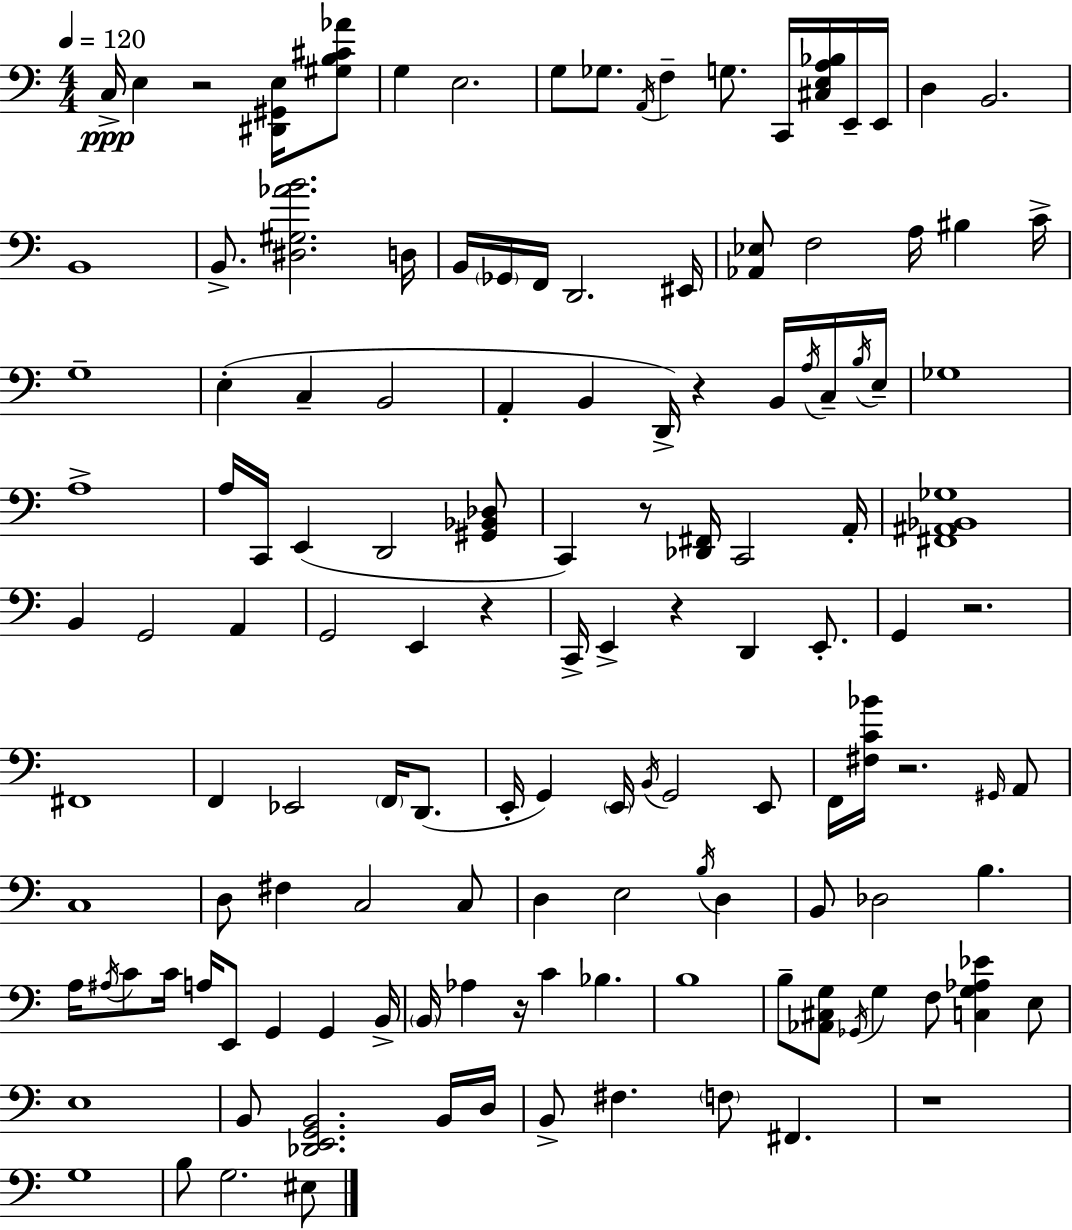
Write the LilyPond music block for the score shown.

{
  \clef bass
  \numericTimeSignature
  \time 4/4
  \key a \minor
  \tempo 4 = 120
  c16->\ppp e4 r2 <dis, gis, e>16 <gis b cis' aes'>8 | g4 e2. | g8 ges8. \acciaccatura { a,16 } f4-- g8. c,16 <cis e a bes>16 e,16-- e,16 | d4 b,2. | \break b,1 | b,8.-> <dis gis aes' b'>2. d16 | b,16 \parenthesize ges,16 f,16 d,2. eis,16 | <aes, ees>8 f2 a16 bis4 c'16-> | \break g1-- | e4-.( c4-- b,2 | a,4-. b,4 d,16->) r4 b,16 \acciaccatura { a16 } c16-- \acciaccatura { b16 } e16-- | ges1 | \break a1-> | a16 c,16 e,4( d,2 <gis, bes, des>8 | c,4) r8 <des, fis,>16 c,2 a,16-. | <fis, ais, bes, ges>1 | \break b,4 g,2 a,4 | g,2 e,4 r4 | c,16-> e,4-> r4 d,4 e,8.-. | g,4 r2. | \break fis,1 | f,4 ees,2 \parenthesize f,16 d,8.( | e,16-. g,4) \parenthesize e,16 \acciaccatura { b,16 } g,2 e,8 | f,16 <fis c' bes'>16 r2. \grace { gis,16 } a,8 | \break c1 | d8 fis4 c2 c8 | d4 e2 \acciaccatura { b16 } d4 | b,8 des2 b4. | \break a16 \acciaccatura { ais16 } c'8 c'16 a16 e,8 g,4 g,4 b,16-> | \parenthesize b,16 aes4 r16 c'4 bes4. | b1 | b8-- <aes, cis g>8 \acciaccatura { ges,16 } g4 f8 <c g aes ees'>4 e8 | \break e1 | b,8 <des, e, g, b,>2. b,16 d16 | b,8-> fis4. \parenthesize f8 fis,4. | r1 | \break g1 | b8 g2. eis8 | \bar "|."
}